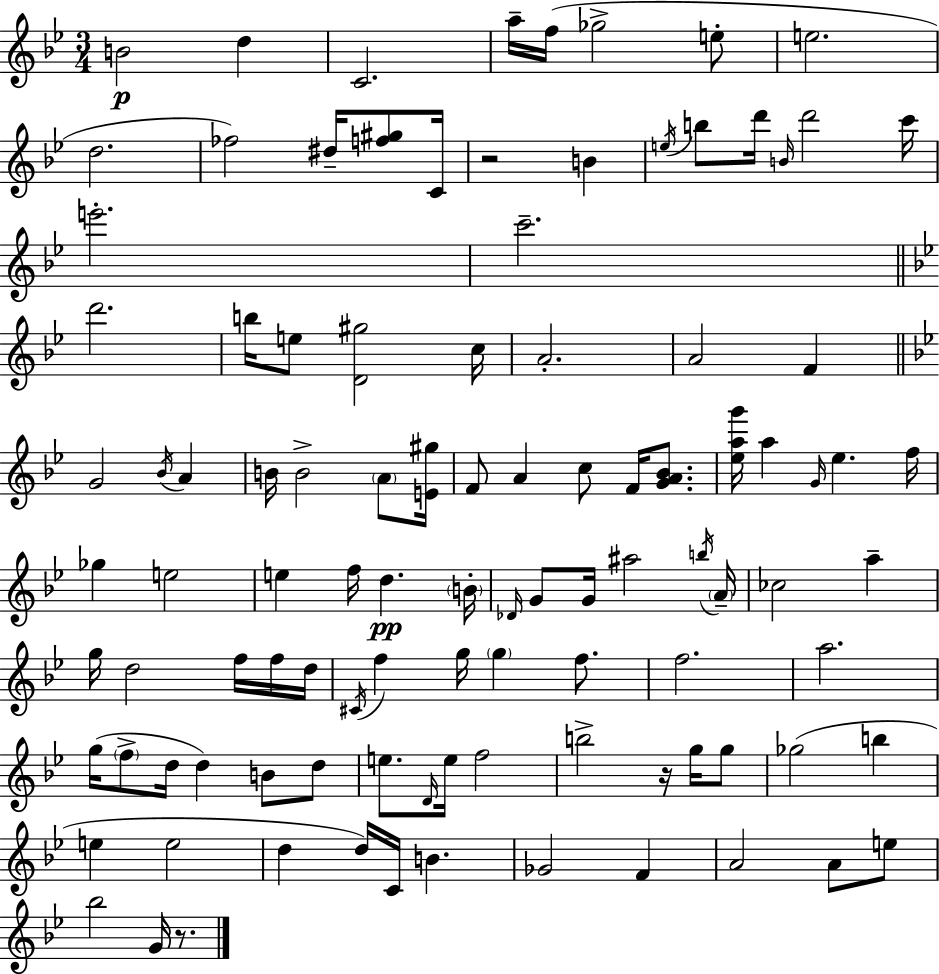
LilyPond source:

{
  \clef treble
  \numericTimeSignature
  \time 3/4
  \key bes \major
  b'2\p d''4 | c'2. | a''16-- f''16( ges''2-> e''8-. | e''2. | \break d''2. | fes''2) dis''16-- <f'' gis''>8 c'16 | r2 b'4 | \acciaccatura { e''16 } b''8 d'''16 \grace { b'16 } d'''2 c'''16 | \break e'''2.-. | c'''2.-- | \bar "||" \break \key bes \major d'''2. | b''16 e''8 <d' gis''>2 c''16 | a'2.-. | a'2 f'4 | \break \bar "||" \break \key g \minor g'2 \acciaccatura { bes'16 } a'4 | b'16 b'2-> \parenthesize a'8 <e' gis''>16 | f'8 a'4 c''8 f'16 <g' a' bes'>8. | <ees'' a'' g'''>16 a''4 \grace { g'16 } ees''4. f''16 | \break ges''4 e''2 | e''4 f''16 d''4.\pp \parenthesize b'16-. | \grace { des'16 } g'8 g'16 ais''2 \acciaccatura { b''16 } \parenthesize a'16-- | ces''2 a''4-- | \break g''16 d''2 f''16 f''16 d''16 | \acciaccatura { cis'16 } f''4 g''16 \parenthesize g''4 f''8. | f''2. | a''2. | \break g''16( \parenthesize f''8-> d''16 d''4) b'8 d''8 | e''8. \grace { d'16 } e''16 f''2 | b''2-> r16 g''16 g''8 | ges''2( b''4 | \break e''4 e''2 | d''4 d''16) c'16 b'4. | ges'2 f'4 | a'2 a'8 e''8 | \break bes''2 g'16 r8. | \bar "|."
}